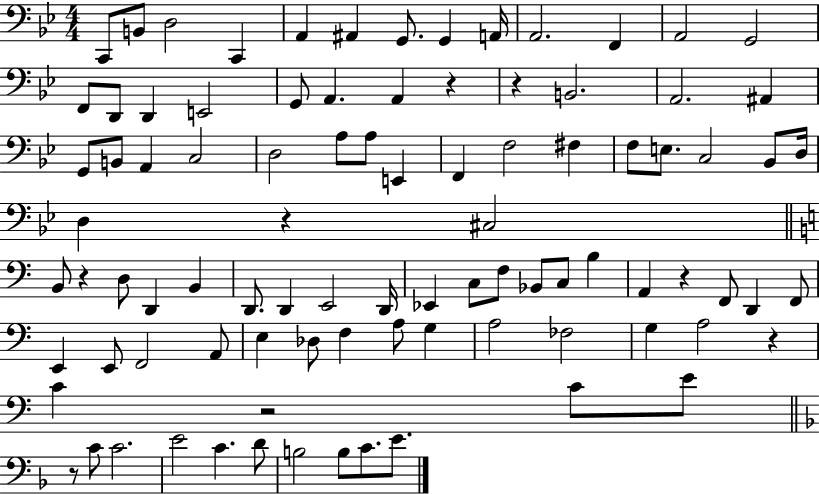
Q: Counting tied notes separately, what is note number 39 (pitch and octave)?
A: D3